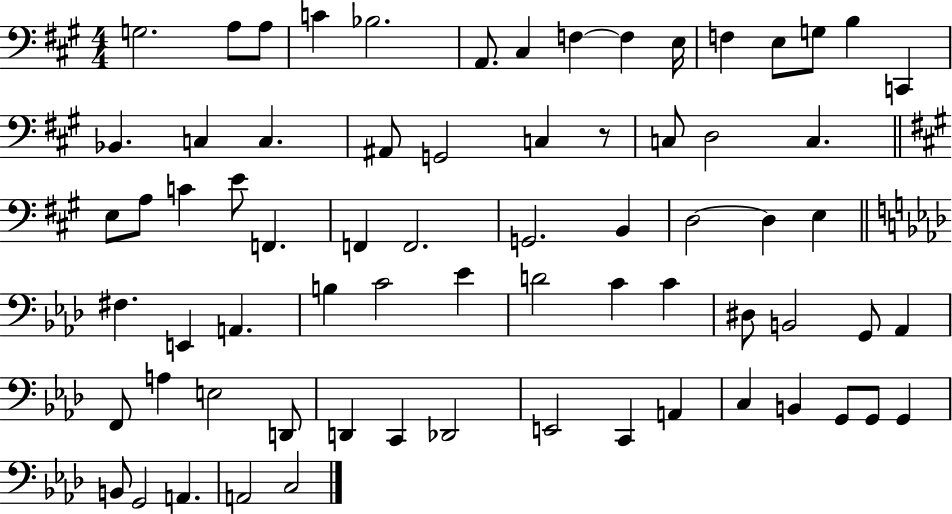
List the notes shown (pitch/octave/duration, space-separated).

G3/h. A3/e A3/e C4/q Bb3/h. A2/e. C#3/q F3/q F3/q E3/s F3/q E3/e G3/e B3/q C2/q Bb2/q. C3/q C3/q. A#2/e G2/h C3/q R/e C3/e D3/h C3/q. E3/e A3/e C4/q E4/e F2/q. F2/q F2/h. G2/h. B2/q D3/h D3/q E3/q F#3/q. E2/q A2/q. B3/q C4/h Eb4/q D4/h C4/q C4/q D#3/e B2/h G2/e Ab2/q F2/e A3/q E3/h D2/e D2/q C2/q Db2/h E2/h C2/q A2/q C3/q B2/q G2/e G2/e G2/q B2/e G2/h A2/q. A2/h C3/h